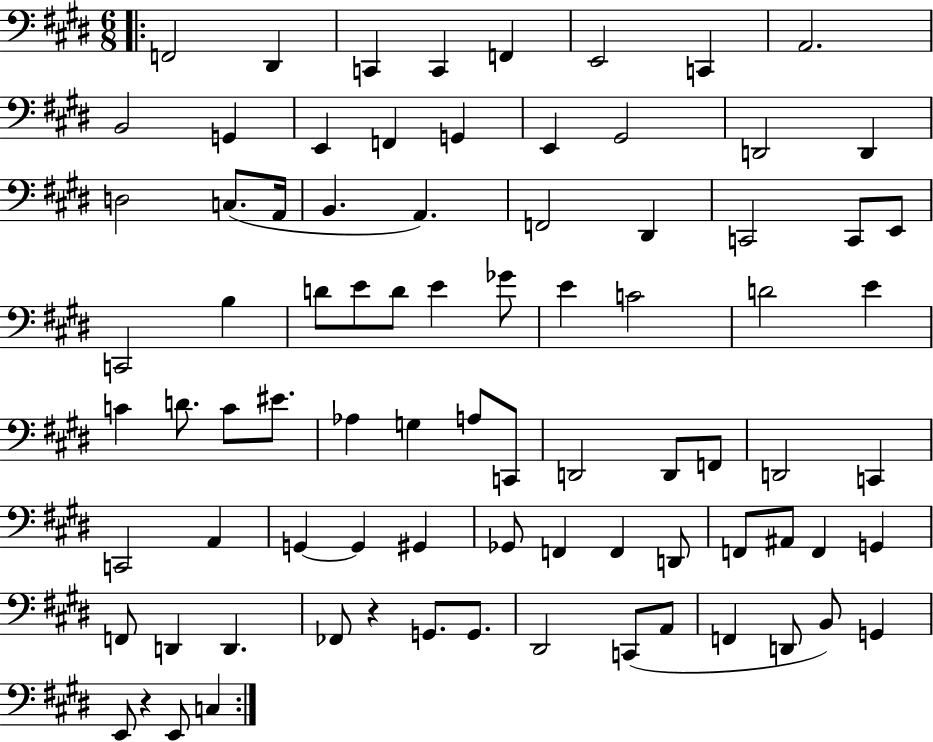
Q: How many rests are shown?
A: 2